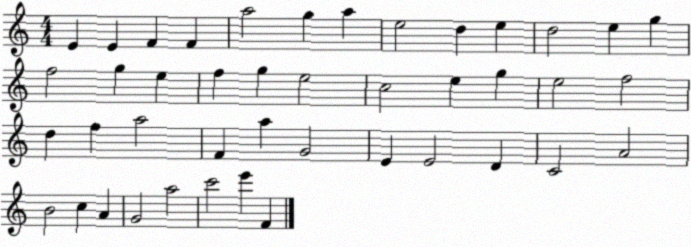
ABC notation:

X:1
T:
M:4/4
L:1/8
K:C
E2 E2 F2 F2 | a4 g2 a2 | e4 d2 e2 | d4 e2 g2 |
f4 g2 e2 | f2 g2 e4 | c4 e2 g2 | e4 f4 |
d2 f2 a4 | F2 a2 G4 | E2 E4 D2 | C4 A4 |
B4 c2 A2 | G4 a4 | c'4 e'2 F2 |]